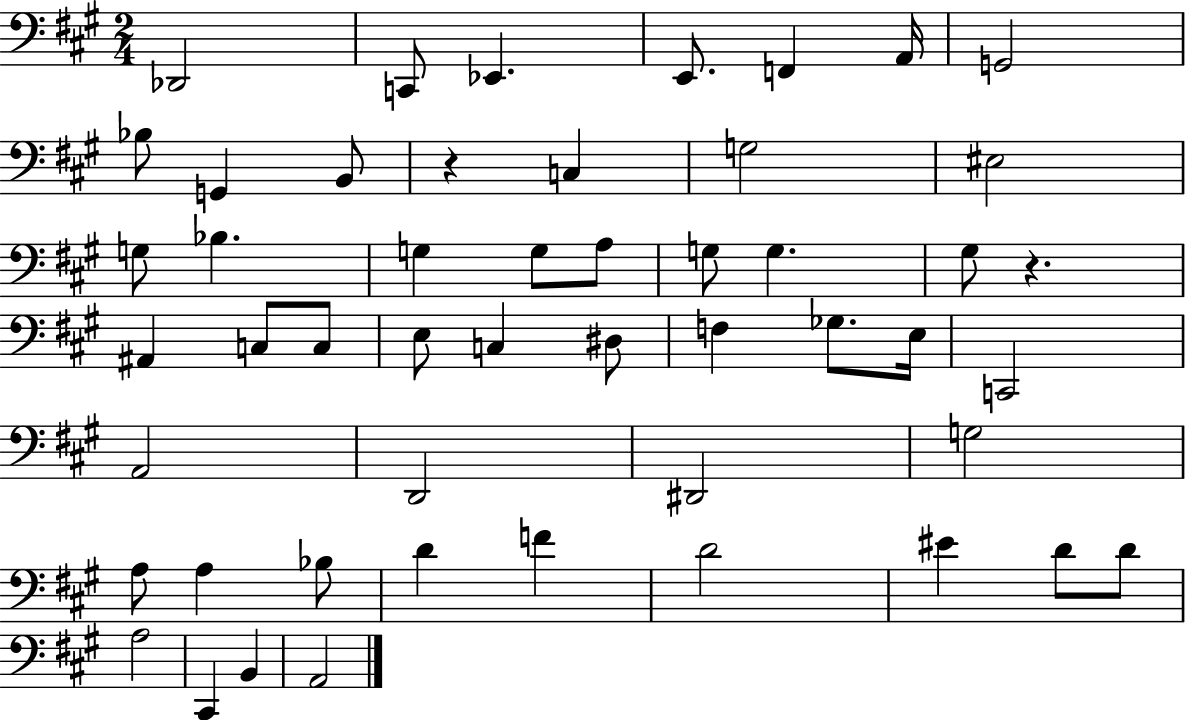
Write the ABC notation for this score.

X:1
T:
M:2/4
L:1/8
K:A clef=bass
_D,,4 | =C,, _E,,3 | E,,3/2 =F,,2 A,,/2 | =G,,4 |
_B, =G,,2 =B,, | z2 =C,2 | =G,4 | ^E,4 |
=G, _B,3 | =G,2 =G, A, | =G, =G,3 | G, z3 |
^A,,2 =C, =C, | E, =C,2 ^D, | =F,2 _G,3/2 E,/2 | =C,,4 |
A,,4 | D,,4 | ^D,,4 | =G,4 |
A, A,2 _B, | D2 =F2 | D4 | ^E2 D D |
A,4 | C,,2 B,,2 | A,,4 |]